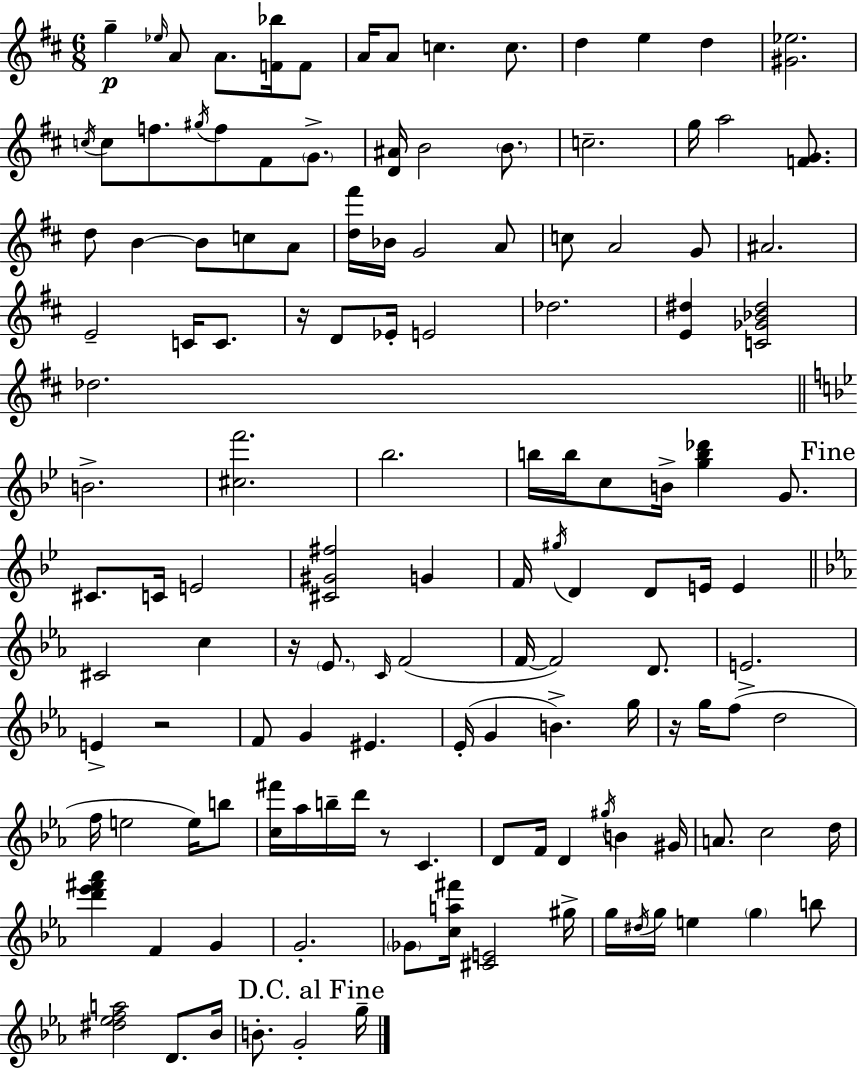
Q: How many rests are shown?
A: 5